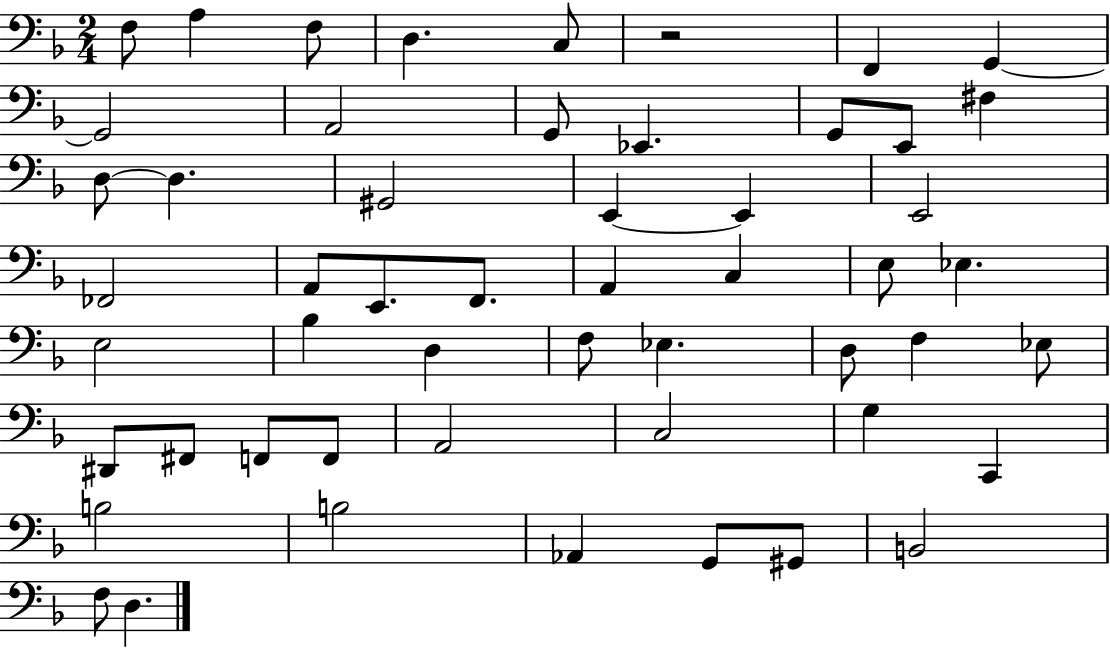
X:1
T:
M:2/4
L:1/8
K:F clef=bass
F, A,2 F, | D,3 C, | z4 | F,,2 G,,2- |
G,,4 | A,,4 | G,, _E,,3 | G,, E,, ^F,2 |
D,- D,3 | ^G,,4 | E,,2- E,,2 | E,,4 |
_F,,4 | A,, E,,3/2 F,,3/2 | A,,2 C,2 | E, _E,3 |
E,4 | B,2 D,2 | F, _E,3 | D, F,2 _E, |
^D,, ^F,, =F,, =F,, | A,,4 | C,4 | G,2 C,,2 |
=B,4 | =B,4 | _A,,2 G,, ^G,, | =B,,4 |
F, D,3 |]